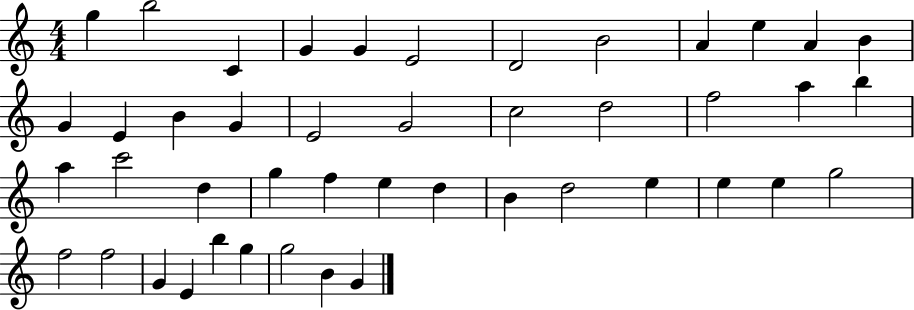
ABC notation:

X:1
T:
M:4/4
L:1/8
K:C
g2 b4 C2 | G2 G2 E4 | D4 B4 | A2 e2 A2 B2 |
G2 E2 B2 G2 | E4 G4 | c4 d4 | f4 a2 b2 |
a2 c'4 d2 | g2 f2 e2 d2 | B2 d4 e2 | e2 e2 g4 |
f4 f4 | G2 E2 b2 g2 | g4 B2 G2 |]